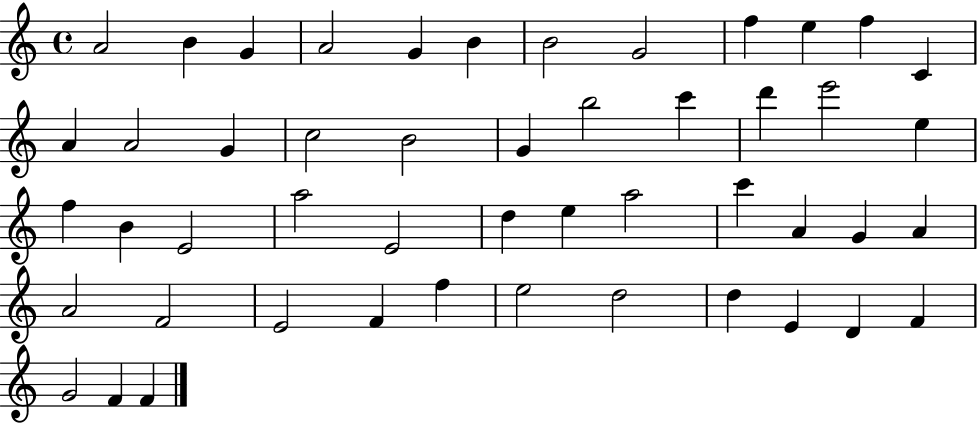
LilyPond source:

{
  \clef treble
  \time 4/4
  \defaultTimeSignature
  \key c \major
  a'2 b'4 g'4 | a'2 g'4 b'4 | b'2 g'2 | f''4 e''4 f''4 c'4 | \break a'4 a'2 g'4 | c''2 b'2 | g'4 b''2 c'''4 | d'''4 e'''2 e''4 | \break f''4 b'4 e'2 | a''2 e'2 | d''4 e''4 a''2 | c'''4 a'4 g'4 a'4 | \break a'2 f'2 | e'2 f'4 f''4 | e''2 d''2 | d''4 e'4 d'4 f'4 | \break g'2 f'4 f'4 | \bar "|."
}